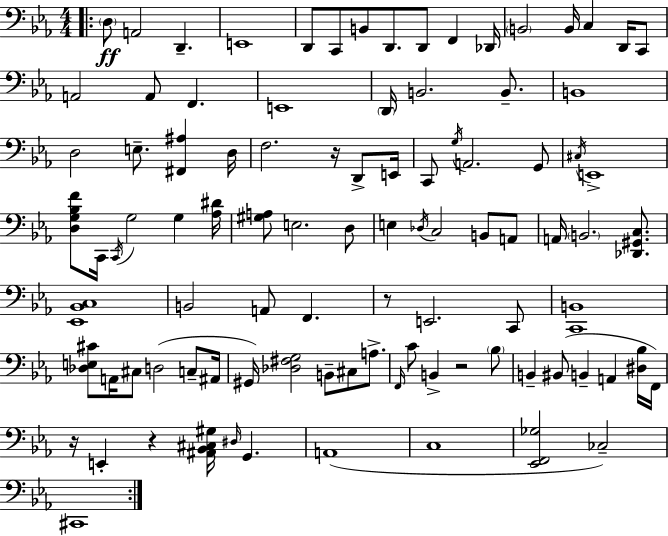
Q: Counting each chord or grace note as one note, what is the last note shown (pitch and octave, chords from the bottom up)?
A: C#2